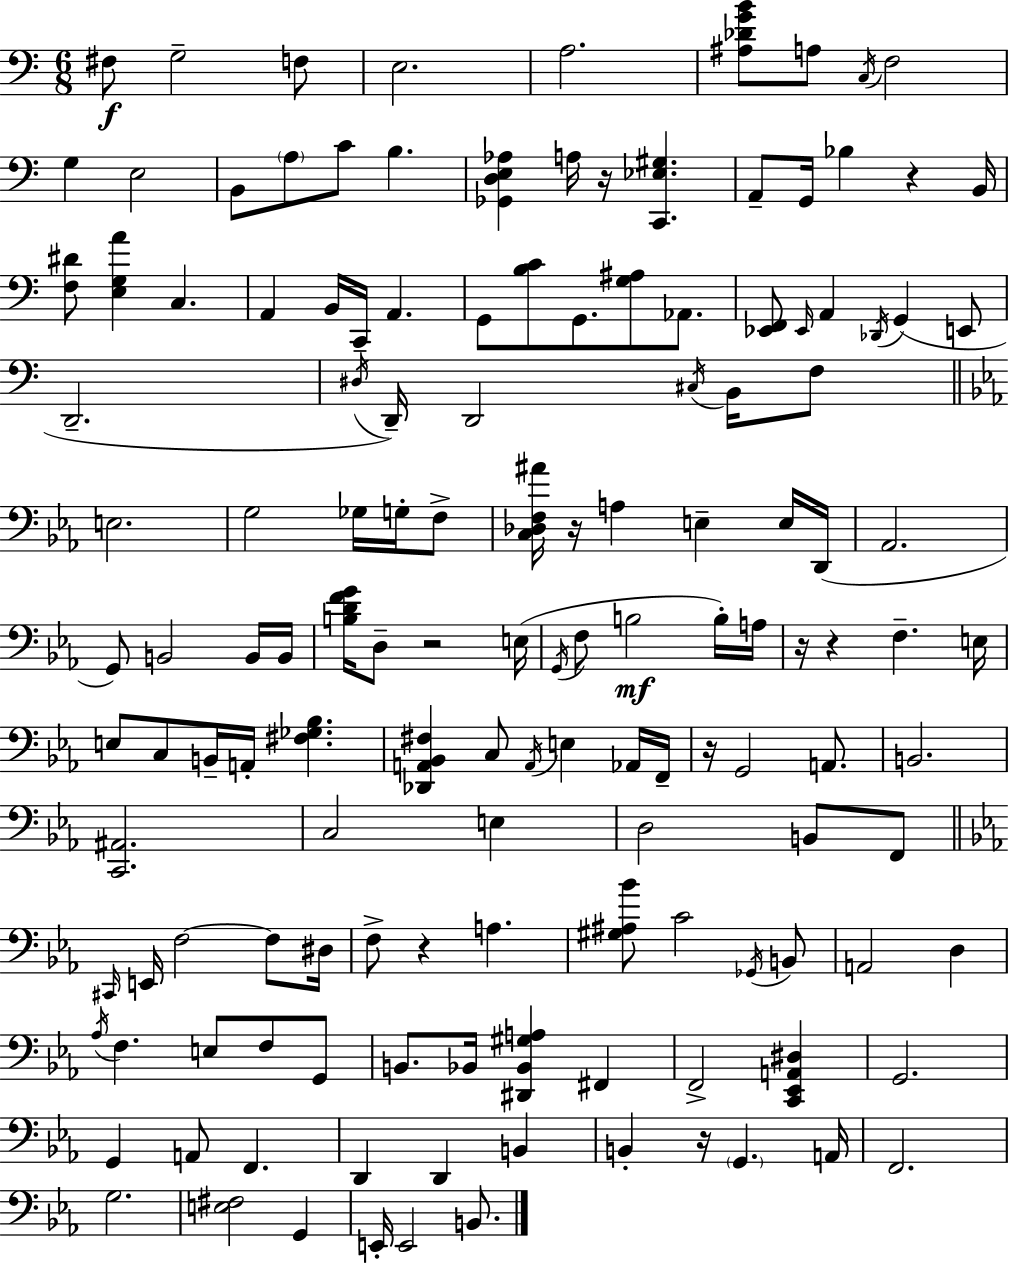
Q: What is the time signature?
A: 6/8